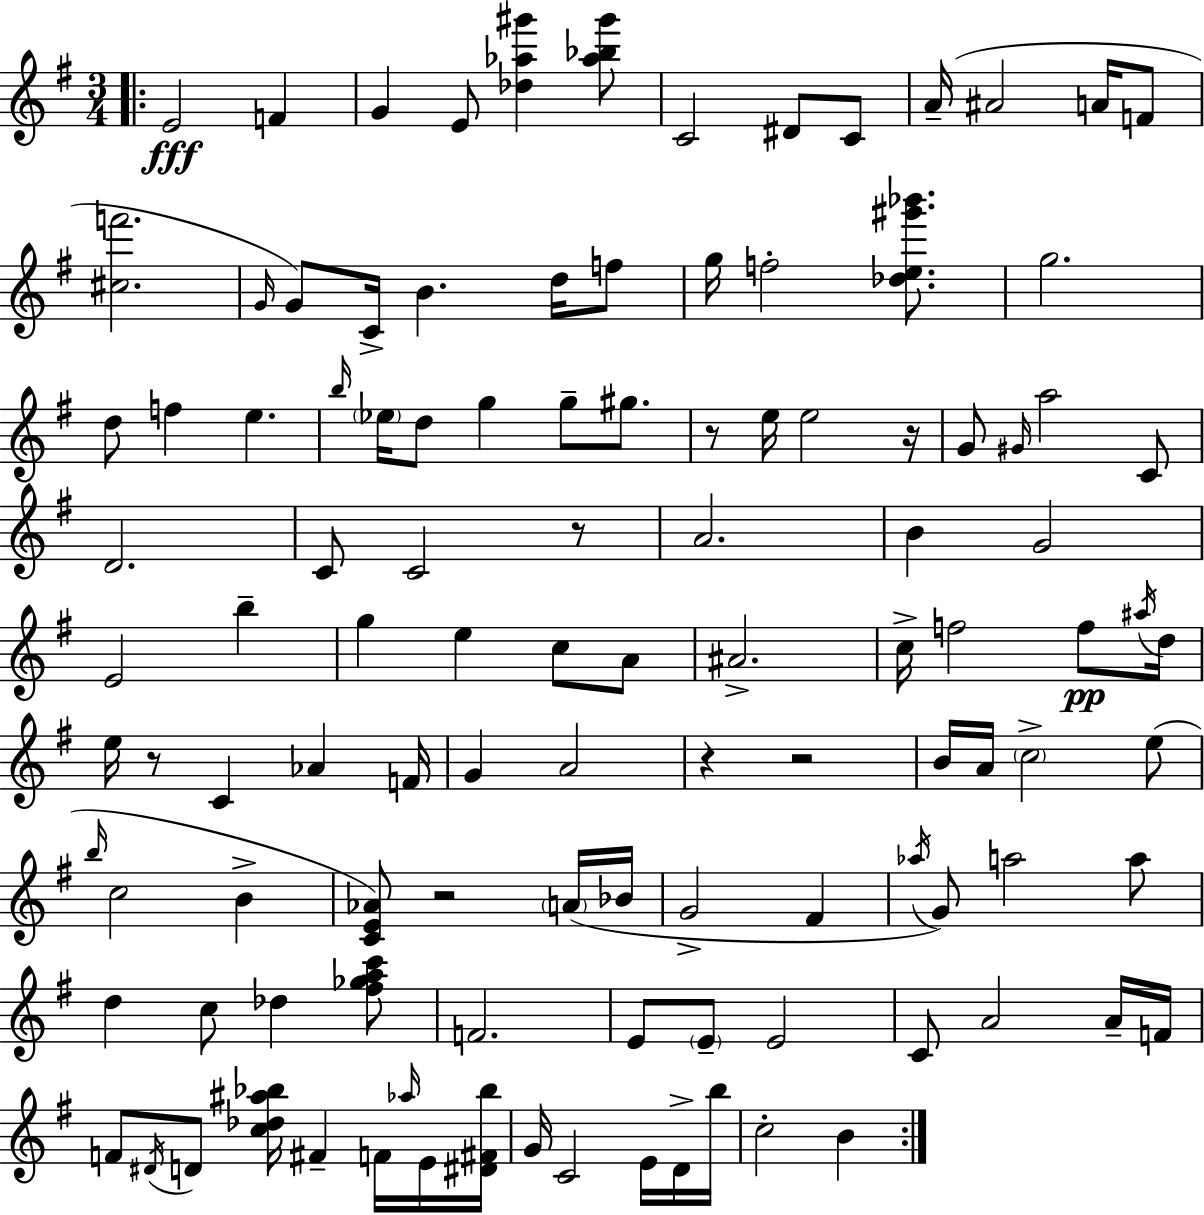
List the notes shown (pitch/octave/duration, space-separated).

E4/h F4/q G4/q E4/e [Db5,Ab5,G#6]/q [Ab5,Bb5,G#6]/e C4/h D#4/e C4/e A4/s A#4/h A4/s F4/e [C#5,F6]/h. {G4/s} G4/e C4/s B4/q. D5/s F5/e G5/s F5/h [Db5,E5,G#6,Bb6]/e. G5/h. D5/e F5/q E5/q. {B5/s} Eb5/s D5/e G5/q G5/e G#5/e. R/e E5/s E5/h R/s G4/e {G#4/s} A5/h C4/e D4/h. C4/e C4/h R/e A4/h. B4/q G4/h E4/h B5/q G5/q E5/q C5/e A4/e A#4/h. C5/s F5/h F5/e {A#5/s} D5/s E5/s R/e C4/q Ab4/q F4/s G4/q A4/h R/q R/h B4/s A4/s C5/h E5/e {B5/s} C5/h B4/q [C4,E4,Ab4]/e R/h A4/s Bb4/s G4/h F#4/q {Ab5/s} G4/e A5/h A5/e D5/q C5/e Db5/q [F#5,Gb5,A5,C6]/e F4/h. E4/e E4/e E4/h C4/e A4/h A4/s F4/s F4/e {D#4/s} D4/e [C5,Db5,A#5,Bb5]/s F#4/q F4/s {Ab5/s} E4/s [D#4,F#4,Bb5]/s G4/s C4/h E4/s D4/s B5/s C5/h B4/q